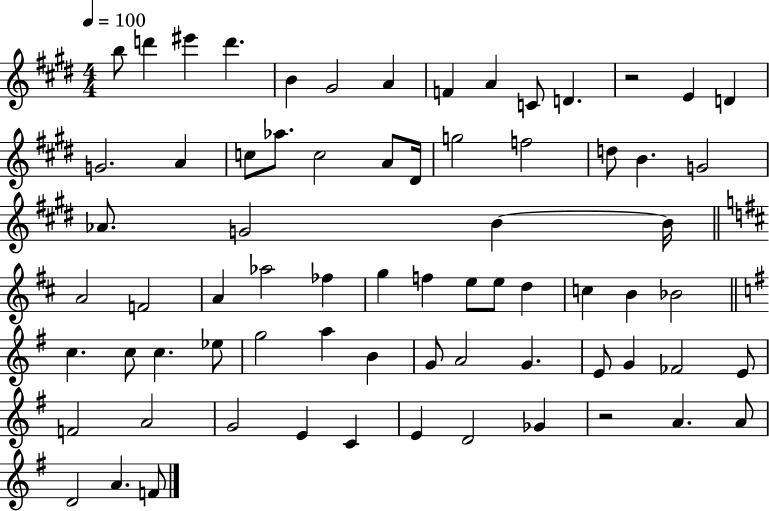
{
  \clef treble
  \numericTimeSignature
  \time 4/4
  \key e \major
  \tempo 4 = 100
  b''8 d'''4 eis'''4 d'''4. | b'4 gis'2 a'4 | f'4 a'4 c'8 d'4. | r2 e'4 d'4 | \break g'2. a'4 | c''8 aes''8. c''2 a'8 dis'16 | g''2 f''2 | d''8 b'4. g'2 | \break aes'8. g'2 b'4~ b'16 | \bar "||" \break \key b \minor a'2 f'2 | a'4 aes''2 fes''4 | g''4 f''4 e''8 e''8 d''4 | c''4 b'4 bes'2 | \break \bar "||" \break \key g \major c''4. c''8 c''4. ees''8 | g''2 a''4 b'4 | g'8 a'2 g'4. | e'8 g'4 fes'2 e'8 | \break f'2 a'2 | g'2 e'4 c'4 | e'4 d'2 ges'4 | r2 a'4. a'8 | \break d'2 a'4. f'8 | \bar "|."
}